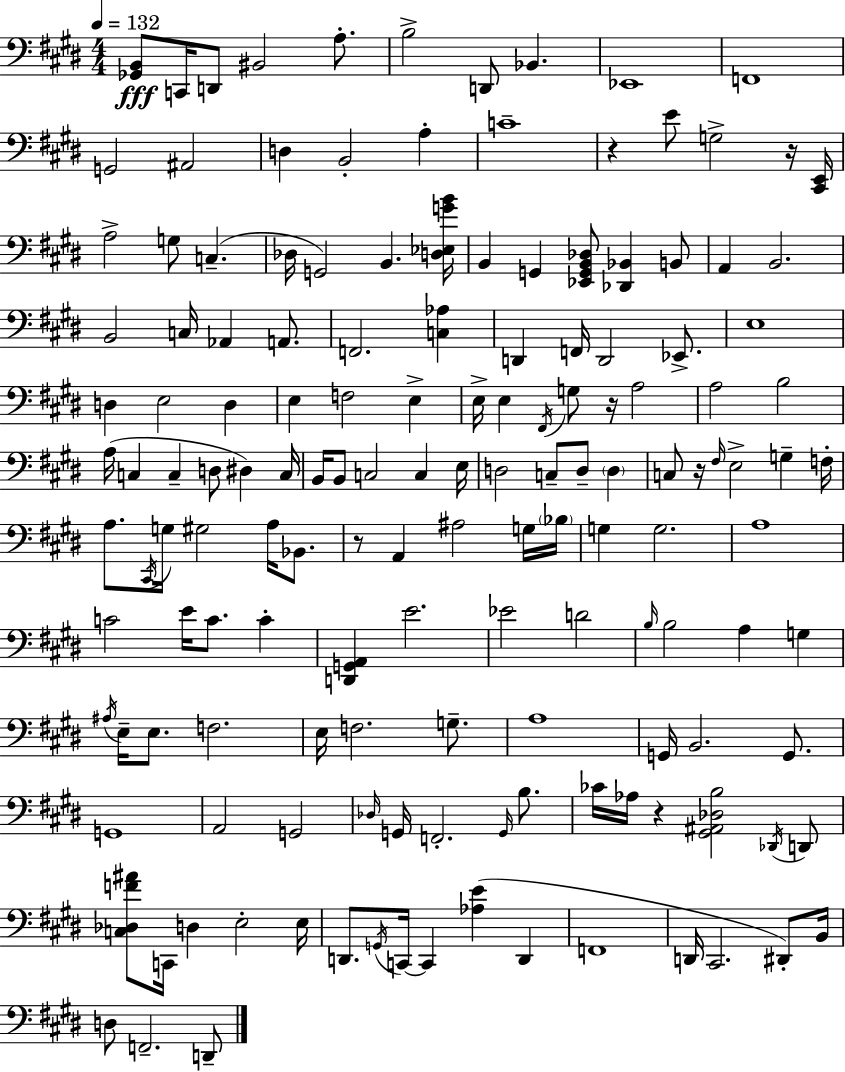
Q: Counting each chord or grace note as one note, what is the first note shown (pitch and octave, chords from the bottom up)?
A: [Gb2,B2]